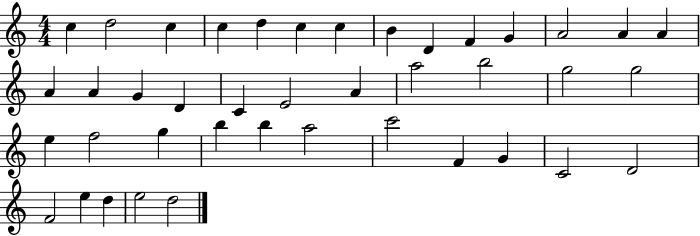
{
  \clef treble
  \numericTimeSignature
  \time 4/4
  \key c \major
  c''4 d''2 c''4 | c''4 d''4 c''4 c''4 | b'4 d'4 f'4 g'4 | a'2 a'4 a'4 | \break a'4 a'4 g'4 d'4 | c'4 e'2 a'4 | a''2 b''2 | g''2 g''2 | \break e''4 f''2 g''4 | b''4 b''4 a''2 | c'''2 f'4 g'4 | c'2 d'2 | \break f'2 e''4 d''4 | e''2 d''2 | \bar "|."
}